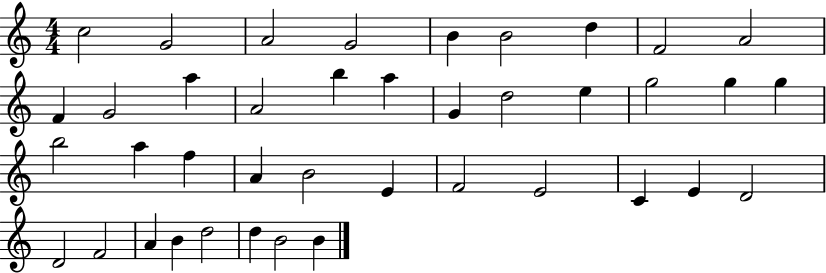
C5/h G4/h A4/h G4/h B4/q B4/h D5/q F4/h A4/h F4/q G4/h A5/q A4/h B5/q A5/q G4/q D5/h E5/q G5/h G5/q G5/q B5/h A5/q F5/q A4/q B4/h E4/q F4/h E4/h C4/q E4/q D4/h D4/h F4/h A4/q B4/q D5/h D5/q B4/h B4/q